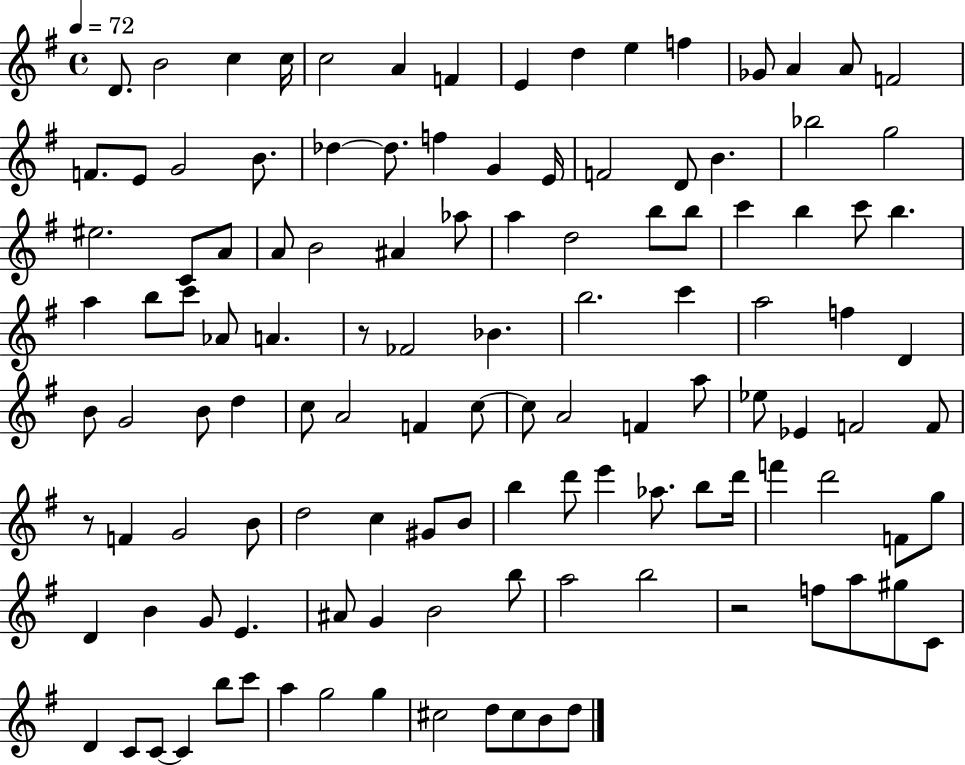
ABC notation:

X:1
T:
M:C
L:1/8
Q:1/4=72
K:G
D3/2 B4 c2 c/2 | c4 A2 =F2 | E2 d2 e2 =f2 | _G A2 A =F4 |
=F3/2 E G4 B3/2 | _d2- _d3/2 =f2 G2 E/2 | =F4 D B3 | _b4 g4 |
^e6 C A | A B4 ^A2 _a | a2 d4 b b | c'2 b2 c' b3 |
a2 b c' _A =A3 | z _F4 _B3 | b6 c'2 | a4 =f2 D2 |
B G4 B d2 | c A4 =F2 c- | c A4 =F2 a | _e _E2 =F4 =F |
z =F2 G4 B | d4 c2 ^G B | b2 d' e'2 _a3/2 b d'/2 | =f'2 d'4 =F g |
D2 B2 G E3 | ^A G2 B4 b | a4 b4 | z4 =f a ^g C |
D2 C C- C2 b c' | a2 g4 g2 | ^c4 d ^c B d |]